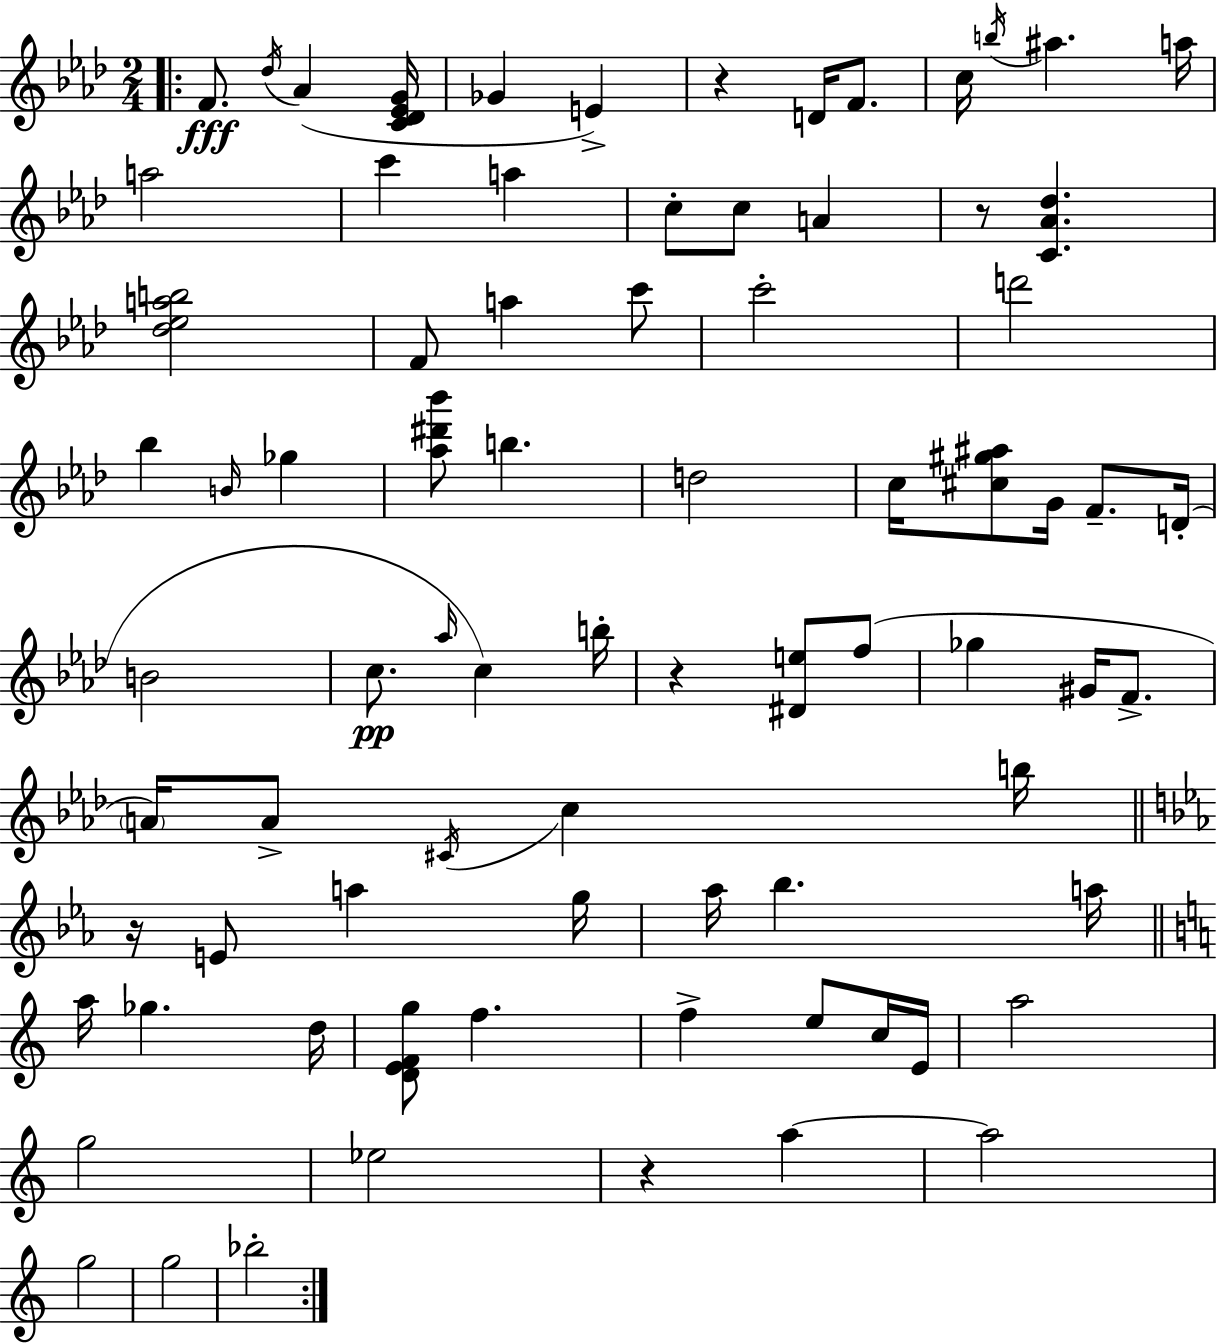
X:1
T:
M:2/4
L:1/8
K:Fm
|: !fff!F3/2 {/d/2} (A2 [CDEG]/2 | _G2 !accent!=E2) | z2 =D/2 F3/2 | c/2 {/=b/2} ^a3 =a/2 |
=a4 | c'2 =a2 | .c c =A2 | z [CAd]3 |
[de=a=b]4 | F =a2 c' | .c'4 | =d'4 |
b2 {=B/2} _g2 | [a^d'b'] =b3 | =d4 | c/2 [^c^g^a] =G/2 !tenuto!F3/2 (.=D/2 |
=B4 | !pp!c3/2 {a/2} c2) .=b/2 | z2 [^D=e] (f | _g2 ^G/2 !accent!F3/2 |
=A/2) !accent!=A {/^C/2} =c2 =b/2 ||
K:Cm
z/2 =E =a2 g/2 | a/2 b3 =a/2 ||
K:C
a/2 _g3 d/2 | [DEFg] f3 | !accent!f2 e c/2 E/2 | a4 |
g4 | _e4 | z2 a2- | a4 |
g4 | g4 | ._b4 :|